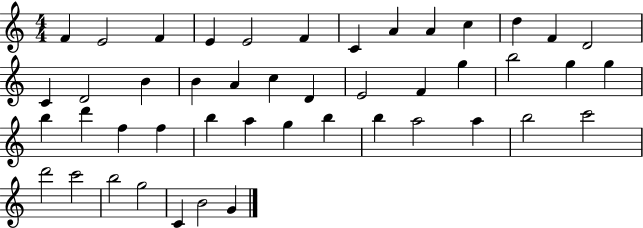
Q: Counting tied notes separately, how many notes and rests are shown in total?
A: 46